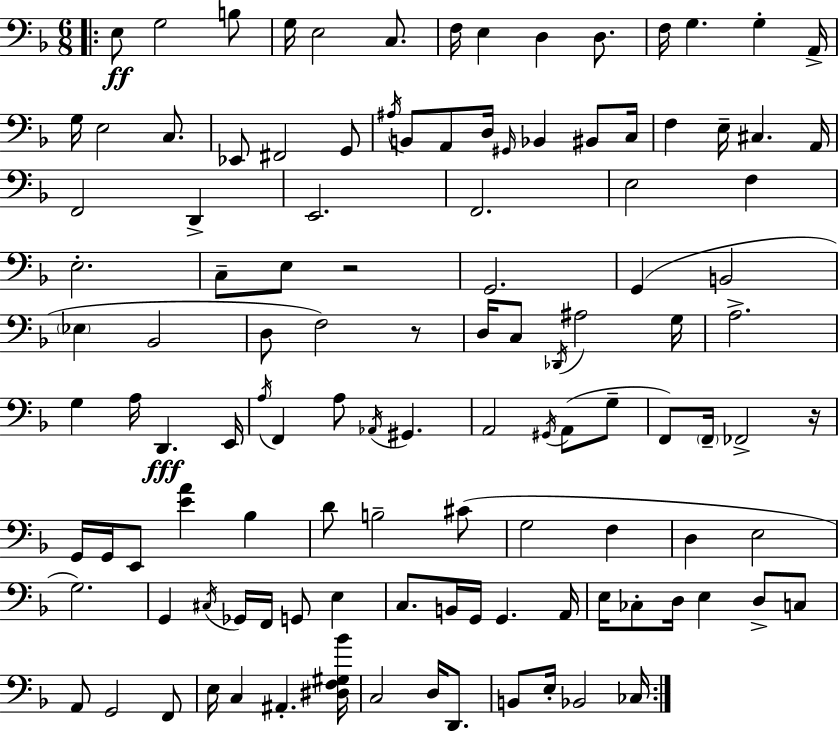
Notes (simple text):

E3/e G3/h B3/e G3/s E3/h C3/e. F3/s E3/q D3/q D3/e. F3/s G3/q. G3/q A2/s G3/s E3/h C3/e. Eb2/e F#2/h G2/e {A#3/s} B2/e A2/e D3/s {G#2/s} Bb2/q B#2/e C3/s F3/q E3/s C#3/q. A2/s F2/h D2/q E2/h. F2/h. E3/h F3/q E3/h. C3/e E3/e R/h G2/h. G2/q B2/h Eb3/q Bb2/h D3/e F3/h R/e D3/s C3/e {Db2/s} A#3/h G3/s A3/h. G3/q A3/s D2/q. E2/s {A3/s} F2/q A3/e {Ab2/s} G#2/q. A2/h {G#2/s} A2/e G3/e F2/e F2/s Fb2/h R/s G2/s G2/s E2/e [E4,A4]/q Bb3/q D4/e B3/h C#4/e G3/h F3/q D3/q E3/h G3/h. G2/q {C#3/s} Gb2/s F2/s G2/e E3/q C3/e. B2/s G2/s G2/q. A2/s E3/s Cb3/e D3/s E3/q D3/e C3/e A2/e G2/h F2/e E3/s C3/q A#2/q. [D#3,F3,G#3,Bb4]/s C3/h D3/s D2/e. B2/e E3/s Bb2/h Cb3/s